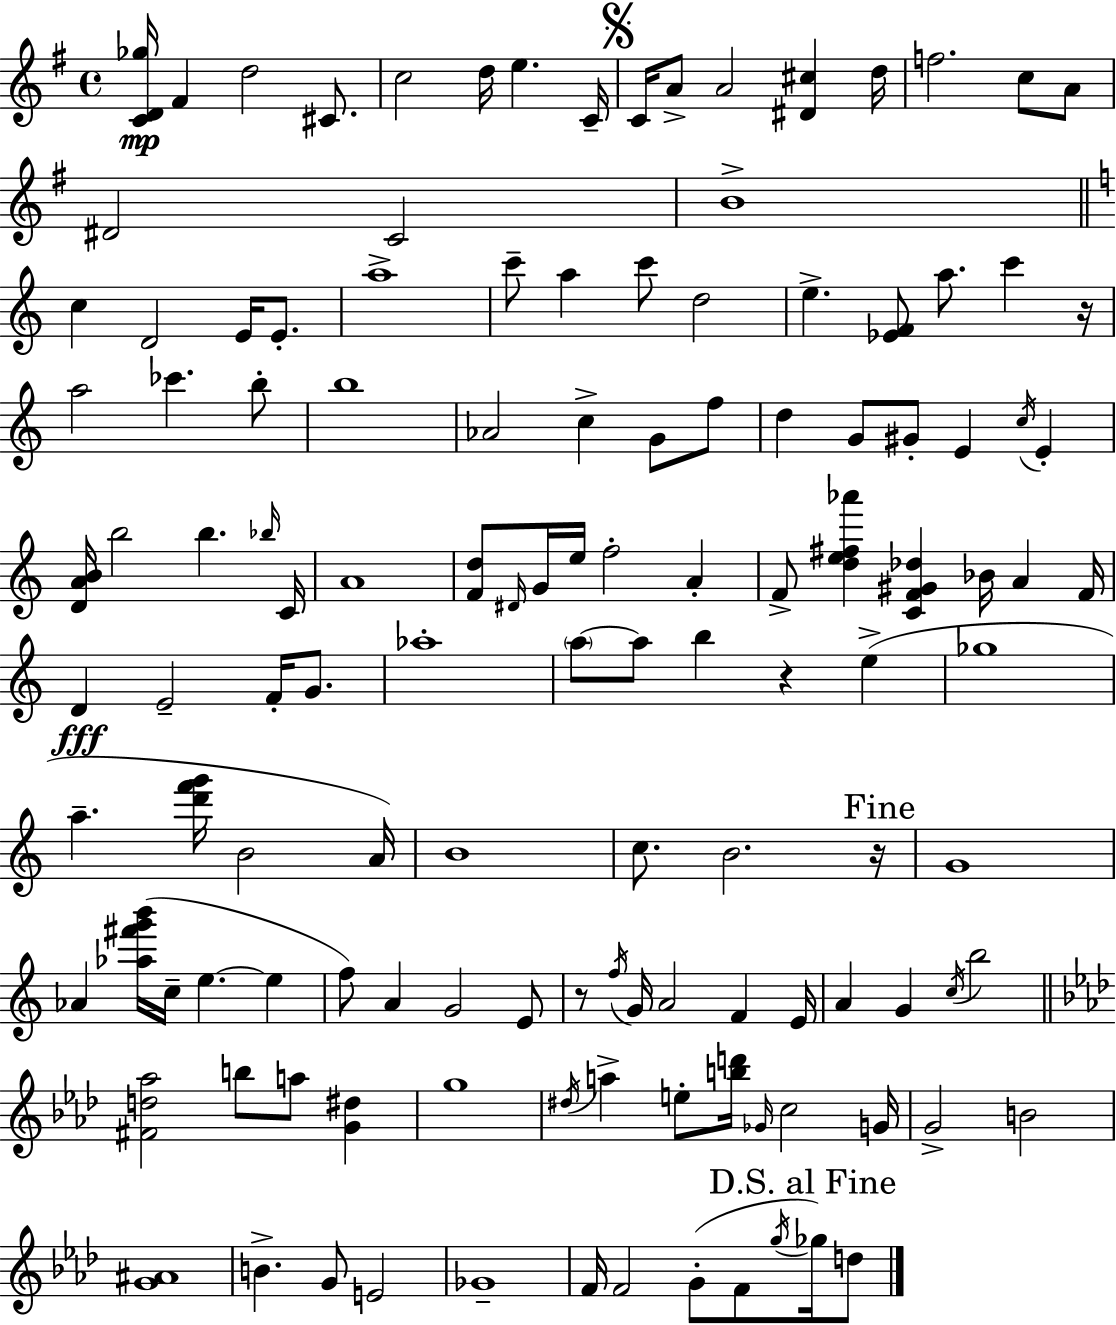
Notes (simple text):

[C4,D4,Gb5]/s F#4/q D5/h C#4/e. C5/h D5/s E5/q. C4/s C4/s A4/e A4/h [D#4,C#5]/q D5/s F5/h. C5/e A4/e D#4/h C4/h B4/w C5/q D4/h E4/s E4/e. A5/w C6/e A5/q C6/e D5/h E5/q. [Eb4,F4]/e A5/e. C6/q R/s A5/h Cb6/q. B5/e B5/w Ab4/h C5/q G4/e F5/e D5/q G4/e G#4/e E4/q {C5/s} E4/q [D4,A4,B4]/s B5/h B5/q. {Bb5/s} C4/s A4/w [F4,D5]/e {D#4/s} G4/s E5/s F5/h A4/q F4/e [D5,E5,F#5,Ab6]/q [C4,F4,G#4,Db5]/q Bb4/s A4/q F4/s D4/q E4/h F4/s G4/e. Ab5/w A5/e A5/e B5/q R/q E5/q Gb5/w A5/q. [D6,F6,G6]/s B4/h A4/s B4/w C5/e. B4/h. R/s G4/w Ab4/q [Ab5,F#6,G6,B6]/s C5/s E5/q. E5/q F5/e A4/q G4/h E4/e R/e {F5/s} G4/s A4/h F4/q E4/s A4/q G4/q {C5/s} B5/h [F#4,D5,Ab5]/h B5/e A5/e [G4,D#5]/q G5/w {D#5/s} A5/q E5/e [B5,D6]/s {Gb4/s} C5/h G4/s G4/h B4/h [G4,A#4]/w B4/q. G4/e E4/h Gb4/w F4/s F4/h G4/e F4/e {G5/s} Gb5/s D5/e